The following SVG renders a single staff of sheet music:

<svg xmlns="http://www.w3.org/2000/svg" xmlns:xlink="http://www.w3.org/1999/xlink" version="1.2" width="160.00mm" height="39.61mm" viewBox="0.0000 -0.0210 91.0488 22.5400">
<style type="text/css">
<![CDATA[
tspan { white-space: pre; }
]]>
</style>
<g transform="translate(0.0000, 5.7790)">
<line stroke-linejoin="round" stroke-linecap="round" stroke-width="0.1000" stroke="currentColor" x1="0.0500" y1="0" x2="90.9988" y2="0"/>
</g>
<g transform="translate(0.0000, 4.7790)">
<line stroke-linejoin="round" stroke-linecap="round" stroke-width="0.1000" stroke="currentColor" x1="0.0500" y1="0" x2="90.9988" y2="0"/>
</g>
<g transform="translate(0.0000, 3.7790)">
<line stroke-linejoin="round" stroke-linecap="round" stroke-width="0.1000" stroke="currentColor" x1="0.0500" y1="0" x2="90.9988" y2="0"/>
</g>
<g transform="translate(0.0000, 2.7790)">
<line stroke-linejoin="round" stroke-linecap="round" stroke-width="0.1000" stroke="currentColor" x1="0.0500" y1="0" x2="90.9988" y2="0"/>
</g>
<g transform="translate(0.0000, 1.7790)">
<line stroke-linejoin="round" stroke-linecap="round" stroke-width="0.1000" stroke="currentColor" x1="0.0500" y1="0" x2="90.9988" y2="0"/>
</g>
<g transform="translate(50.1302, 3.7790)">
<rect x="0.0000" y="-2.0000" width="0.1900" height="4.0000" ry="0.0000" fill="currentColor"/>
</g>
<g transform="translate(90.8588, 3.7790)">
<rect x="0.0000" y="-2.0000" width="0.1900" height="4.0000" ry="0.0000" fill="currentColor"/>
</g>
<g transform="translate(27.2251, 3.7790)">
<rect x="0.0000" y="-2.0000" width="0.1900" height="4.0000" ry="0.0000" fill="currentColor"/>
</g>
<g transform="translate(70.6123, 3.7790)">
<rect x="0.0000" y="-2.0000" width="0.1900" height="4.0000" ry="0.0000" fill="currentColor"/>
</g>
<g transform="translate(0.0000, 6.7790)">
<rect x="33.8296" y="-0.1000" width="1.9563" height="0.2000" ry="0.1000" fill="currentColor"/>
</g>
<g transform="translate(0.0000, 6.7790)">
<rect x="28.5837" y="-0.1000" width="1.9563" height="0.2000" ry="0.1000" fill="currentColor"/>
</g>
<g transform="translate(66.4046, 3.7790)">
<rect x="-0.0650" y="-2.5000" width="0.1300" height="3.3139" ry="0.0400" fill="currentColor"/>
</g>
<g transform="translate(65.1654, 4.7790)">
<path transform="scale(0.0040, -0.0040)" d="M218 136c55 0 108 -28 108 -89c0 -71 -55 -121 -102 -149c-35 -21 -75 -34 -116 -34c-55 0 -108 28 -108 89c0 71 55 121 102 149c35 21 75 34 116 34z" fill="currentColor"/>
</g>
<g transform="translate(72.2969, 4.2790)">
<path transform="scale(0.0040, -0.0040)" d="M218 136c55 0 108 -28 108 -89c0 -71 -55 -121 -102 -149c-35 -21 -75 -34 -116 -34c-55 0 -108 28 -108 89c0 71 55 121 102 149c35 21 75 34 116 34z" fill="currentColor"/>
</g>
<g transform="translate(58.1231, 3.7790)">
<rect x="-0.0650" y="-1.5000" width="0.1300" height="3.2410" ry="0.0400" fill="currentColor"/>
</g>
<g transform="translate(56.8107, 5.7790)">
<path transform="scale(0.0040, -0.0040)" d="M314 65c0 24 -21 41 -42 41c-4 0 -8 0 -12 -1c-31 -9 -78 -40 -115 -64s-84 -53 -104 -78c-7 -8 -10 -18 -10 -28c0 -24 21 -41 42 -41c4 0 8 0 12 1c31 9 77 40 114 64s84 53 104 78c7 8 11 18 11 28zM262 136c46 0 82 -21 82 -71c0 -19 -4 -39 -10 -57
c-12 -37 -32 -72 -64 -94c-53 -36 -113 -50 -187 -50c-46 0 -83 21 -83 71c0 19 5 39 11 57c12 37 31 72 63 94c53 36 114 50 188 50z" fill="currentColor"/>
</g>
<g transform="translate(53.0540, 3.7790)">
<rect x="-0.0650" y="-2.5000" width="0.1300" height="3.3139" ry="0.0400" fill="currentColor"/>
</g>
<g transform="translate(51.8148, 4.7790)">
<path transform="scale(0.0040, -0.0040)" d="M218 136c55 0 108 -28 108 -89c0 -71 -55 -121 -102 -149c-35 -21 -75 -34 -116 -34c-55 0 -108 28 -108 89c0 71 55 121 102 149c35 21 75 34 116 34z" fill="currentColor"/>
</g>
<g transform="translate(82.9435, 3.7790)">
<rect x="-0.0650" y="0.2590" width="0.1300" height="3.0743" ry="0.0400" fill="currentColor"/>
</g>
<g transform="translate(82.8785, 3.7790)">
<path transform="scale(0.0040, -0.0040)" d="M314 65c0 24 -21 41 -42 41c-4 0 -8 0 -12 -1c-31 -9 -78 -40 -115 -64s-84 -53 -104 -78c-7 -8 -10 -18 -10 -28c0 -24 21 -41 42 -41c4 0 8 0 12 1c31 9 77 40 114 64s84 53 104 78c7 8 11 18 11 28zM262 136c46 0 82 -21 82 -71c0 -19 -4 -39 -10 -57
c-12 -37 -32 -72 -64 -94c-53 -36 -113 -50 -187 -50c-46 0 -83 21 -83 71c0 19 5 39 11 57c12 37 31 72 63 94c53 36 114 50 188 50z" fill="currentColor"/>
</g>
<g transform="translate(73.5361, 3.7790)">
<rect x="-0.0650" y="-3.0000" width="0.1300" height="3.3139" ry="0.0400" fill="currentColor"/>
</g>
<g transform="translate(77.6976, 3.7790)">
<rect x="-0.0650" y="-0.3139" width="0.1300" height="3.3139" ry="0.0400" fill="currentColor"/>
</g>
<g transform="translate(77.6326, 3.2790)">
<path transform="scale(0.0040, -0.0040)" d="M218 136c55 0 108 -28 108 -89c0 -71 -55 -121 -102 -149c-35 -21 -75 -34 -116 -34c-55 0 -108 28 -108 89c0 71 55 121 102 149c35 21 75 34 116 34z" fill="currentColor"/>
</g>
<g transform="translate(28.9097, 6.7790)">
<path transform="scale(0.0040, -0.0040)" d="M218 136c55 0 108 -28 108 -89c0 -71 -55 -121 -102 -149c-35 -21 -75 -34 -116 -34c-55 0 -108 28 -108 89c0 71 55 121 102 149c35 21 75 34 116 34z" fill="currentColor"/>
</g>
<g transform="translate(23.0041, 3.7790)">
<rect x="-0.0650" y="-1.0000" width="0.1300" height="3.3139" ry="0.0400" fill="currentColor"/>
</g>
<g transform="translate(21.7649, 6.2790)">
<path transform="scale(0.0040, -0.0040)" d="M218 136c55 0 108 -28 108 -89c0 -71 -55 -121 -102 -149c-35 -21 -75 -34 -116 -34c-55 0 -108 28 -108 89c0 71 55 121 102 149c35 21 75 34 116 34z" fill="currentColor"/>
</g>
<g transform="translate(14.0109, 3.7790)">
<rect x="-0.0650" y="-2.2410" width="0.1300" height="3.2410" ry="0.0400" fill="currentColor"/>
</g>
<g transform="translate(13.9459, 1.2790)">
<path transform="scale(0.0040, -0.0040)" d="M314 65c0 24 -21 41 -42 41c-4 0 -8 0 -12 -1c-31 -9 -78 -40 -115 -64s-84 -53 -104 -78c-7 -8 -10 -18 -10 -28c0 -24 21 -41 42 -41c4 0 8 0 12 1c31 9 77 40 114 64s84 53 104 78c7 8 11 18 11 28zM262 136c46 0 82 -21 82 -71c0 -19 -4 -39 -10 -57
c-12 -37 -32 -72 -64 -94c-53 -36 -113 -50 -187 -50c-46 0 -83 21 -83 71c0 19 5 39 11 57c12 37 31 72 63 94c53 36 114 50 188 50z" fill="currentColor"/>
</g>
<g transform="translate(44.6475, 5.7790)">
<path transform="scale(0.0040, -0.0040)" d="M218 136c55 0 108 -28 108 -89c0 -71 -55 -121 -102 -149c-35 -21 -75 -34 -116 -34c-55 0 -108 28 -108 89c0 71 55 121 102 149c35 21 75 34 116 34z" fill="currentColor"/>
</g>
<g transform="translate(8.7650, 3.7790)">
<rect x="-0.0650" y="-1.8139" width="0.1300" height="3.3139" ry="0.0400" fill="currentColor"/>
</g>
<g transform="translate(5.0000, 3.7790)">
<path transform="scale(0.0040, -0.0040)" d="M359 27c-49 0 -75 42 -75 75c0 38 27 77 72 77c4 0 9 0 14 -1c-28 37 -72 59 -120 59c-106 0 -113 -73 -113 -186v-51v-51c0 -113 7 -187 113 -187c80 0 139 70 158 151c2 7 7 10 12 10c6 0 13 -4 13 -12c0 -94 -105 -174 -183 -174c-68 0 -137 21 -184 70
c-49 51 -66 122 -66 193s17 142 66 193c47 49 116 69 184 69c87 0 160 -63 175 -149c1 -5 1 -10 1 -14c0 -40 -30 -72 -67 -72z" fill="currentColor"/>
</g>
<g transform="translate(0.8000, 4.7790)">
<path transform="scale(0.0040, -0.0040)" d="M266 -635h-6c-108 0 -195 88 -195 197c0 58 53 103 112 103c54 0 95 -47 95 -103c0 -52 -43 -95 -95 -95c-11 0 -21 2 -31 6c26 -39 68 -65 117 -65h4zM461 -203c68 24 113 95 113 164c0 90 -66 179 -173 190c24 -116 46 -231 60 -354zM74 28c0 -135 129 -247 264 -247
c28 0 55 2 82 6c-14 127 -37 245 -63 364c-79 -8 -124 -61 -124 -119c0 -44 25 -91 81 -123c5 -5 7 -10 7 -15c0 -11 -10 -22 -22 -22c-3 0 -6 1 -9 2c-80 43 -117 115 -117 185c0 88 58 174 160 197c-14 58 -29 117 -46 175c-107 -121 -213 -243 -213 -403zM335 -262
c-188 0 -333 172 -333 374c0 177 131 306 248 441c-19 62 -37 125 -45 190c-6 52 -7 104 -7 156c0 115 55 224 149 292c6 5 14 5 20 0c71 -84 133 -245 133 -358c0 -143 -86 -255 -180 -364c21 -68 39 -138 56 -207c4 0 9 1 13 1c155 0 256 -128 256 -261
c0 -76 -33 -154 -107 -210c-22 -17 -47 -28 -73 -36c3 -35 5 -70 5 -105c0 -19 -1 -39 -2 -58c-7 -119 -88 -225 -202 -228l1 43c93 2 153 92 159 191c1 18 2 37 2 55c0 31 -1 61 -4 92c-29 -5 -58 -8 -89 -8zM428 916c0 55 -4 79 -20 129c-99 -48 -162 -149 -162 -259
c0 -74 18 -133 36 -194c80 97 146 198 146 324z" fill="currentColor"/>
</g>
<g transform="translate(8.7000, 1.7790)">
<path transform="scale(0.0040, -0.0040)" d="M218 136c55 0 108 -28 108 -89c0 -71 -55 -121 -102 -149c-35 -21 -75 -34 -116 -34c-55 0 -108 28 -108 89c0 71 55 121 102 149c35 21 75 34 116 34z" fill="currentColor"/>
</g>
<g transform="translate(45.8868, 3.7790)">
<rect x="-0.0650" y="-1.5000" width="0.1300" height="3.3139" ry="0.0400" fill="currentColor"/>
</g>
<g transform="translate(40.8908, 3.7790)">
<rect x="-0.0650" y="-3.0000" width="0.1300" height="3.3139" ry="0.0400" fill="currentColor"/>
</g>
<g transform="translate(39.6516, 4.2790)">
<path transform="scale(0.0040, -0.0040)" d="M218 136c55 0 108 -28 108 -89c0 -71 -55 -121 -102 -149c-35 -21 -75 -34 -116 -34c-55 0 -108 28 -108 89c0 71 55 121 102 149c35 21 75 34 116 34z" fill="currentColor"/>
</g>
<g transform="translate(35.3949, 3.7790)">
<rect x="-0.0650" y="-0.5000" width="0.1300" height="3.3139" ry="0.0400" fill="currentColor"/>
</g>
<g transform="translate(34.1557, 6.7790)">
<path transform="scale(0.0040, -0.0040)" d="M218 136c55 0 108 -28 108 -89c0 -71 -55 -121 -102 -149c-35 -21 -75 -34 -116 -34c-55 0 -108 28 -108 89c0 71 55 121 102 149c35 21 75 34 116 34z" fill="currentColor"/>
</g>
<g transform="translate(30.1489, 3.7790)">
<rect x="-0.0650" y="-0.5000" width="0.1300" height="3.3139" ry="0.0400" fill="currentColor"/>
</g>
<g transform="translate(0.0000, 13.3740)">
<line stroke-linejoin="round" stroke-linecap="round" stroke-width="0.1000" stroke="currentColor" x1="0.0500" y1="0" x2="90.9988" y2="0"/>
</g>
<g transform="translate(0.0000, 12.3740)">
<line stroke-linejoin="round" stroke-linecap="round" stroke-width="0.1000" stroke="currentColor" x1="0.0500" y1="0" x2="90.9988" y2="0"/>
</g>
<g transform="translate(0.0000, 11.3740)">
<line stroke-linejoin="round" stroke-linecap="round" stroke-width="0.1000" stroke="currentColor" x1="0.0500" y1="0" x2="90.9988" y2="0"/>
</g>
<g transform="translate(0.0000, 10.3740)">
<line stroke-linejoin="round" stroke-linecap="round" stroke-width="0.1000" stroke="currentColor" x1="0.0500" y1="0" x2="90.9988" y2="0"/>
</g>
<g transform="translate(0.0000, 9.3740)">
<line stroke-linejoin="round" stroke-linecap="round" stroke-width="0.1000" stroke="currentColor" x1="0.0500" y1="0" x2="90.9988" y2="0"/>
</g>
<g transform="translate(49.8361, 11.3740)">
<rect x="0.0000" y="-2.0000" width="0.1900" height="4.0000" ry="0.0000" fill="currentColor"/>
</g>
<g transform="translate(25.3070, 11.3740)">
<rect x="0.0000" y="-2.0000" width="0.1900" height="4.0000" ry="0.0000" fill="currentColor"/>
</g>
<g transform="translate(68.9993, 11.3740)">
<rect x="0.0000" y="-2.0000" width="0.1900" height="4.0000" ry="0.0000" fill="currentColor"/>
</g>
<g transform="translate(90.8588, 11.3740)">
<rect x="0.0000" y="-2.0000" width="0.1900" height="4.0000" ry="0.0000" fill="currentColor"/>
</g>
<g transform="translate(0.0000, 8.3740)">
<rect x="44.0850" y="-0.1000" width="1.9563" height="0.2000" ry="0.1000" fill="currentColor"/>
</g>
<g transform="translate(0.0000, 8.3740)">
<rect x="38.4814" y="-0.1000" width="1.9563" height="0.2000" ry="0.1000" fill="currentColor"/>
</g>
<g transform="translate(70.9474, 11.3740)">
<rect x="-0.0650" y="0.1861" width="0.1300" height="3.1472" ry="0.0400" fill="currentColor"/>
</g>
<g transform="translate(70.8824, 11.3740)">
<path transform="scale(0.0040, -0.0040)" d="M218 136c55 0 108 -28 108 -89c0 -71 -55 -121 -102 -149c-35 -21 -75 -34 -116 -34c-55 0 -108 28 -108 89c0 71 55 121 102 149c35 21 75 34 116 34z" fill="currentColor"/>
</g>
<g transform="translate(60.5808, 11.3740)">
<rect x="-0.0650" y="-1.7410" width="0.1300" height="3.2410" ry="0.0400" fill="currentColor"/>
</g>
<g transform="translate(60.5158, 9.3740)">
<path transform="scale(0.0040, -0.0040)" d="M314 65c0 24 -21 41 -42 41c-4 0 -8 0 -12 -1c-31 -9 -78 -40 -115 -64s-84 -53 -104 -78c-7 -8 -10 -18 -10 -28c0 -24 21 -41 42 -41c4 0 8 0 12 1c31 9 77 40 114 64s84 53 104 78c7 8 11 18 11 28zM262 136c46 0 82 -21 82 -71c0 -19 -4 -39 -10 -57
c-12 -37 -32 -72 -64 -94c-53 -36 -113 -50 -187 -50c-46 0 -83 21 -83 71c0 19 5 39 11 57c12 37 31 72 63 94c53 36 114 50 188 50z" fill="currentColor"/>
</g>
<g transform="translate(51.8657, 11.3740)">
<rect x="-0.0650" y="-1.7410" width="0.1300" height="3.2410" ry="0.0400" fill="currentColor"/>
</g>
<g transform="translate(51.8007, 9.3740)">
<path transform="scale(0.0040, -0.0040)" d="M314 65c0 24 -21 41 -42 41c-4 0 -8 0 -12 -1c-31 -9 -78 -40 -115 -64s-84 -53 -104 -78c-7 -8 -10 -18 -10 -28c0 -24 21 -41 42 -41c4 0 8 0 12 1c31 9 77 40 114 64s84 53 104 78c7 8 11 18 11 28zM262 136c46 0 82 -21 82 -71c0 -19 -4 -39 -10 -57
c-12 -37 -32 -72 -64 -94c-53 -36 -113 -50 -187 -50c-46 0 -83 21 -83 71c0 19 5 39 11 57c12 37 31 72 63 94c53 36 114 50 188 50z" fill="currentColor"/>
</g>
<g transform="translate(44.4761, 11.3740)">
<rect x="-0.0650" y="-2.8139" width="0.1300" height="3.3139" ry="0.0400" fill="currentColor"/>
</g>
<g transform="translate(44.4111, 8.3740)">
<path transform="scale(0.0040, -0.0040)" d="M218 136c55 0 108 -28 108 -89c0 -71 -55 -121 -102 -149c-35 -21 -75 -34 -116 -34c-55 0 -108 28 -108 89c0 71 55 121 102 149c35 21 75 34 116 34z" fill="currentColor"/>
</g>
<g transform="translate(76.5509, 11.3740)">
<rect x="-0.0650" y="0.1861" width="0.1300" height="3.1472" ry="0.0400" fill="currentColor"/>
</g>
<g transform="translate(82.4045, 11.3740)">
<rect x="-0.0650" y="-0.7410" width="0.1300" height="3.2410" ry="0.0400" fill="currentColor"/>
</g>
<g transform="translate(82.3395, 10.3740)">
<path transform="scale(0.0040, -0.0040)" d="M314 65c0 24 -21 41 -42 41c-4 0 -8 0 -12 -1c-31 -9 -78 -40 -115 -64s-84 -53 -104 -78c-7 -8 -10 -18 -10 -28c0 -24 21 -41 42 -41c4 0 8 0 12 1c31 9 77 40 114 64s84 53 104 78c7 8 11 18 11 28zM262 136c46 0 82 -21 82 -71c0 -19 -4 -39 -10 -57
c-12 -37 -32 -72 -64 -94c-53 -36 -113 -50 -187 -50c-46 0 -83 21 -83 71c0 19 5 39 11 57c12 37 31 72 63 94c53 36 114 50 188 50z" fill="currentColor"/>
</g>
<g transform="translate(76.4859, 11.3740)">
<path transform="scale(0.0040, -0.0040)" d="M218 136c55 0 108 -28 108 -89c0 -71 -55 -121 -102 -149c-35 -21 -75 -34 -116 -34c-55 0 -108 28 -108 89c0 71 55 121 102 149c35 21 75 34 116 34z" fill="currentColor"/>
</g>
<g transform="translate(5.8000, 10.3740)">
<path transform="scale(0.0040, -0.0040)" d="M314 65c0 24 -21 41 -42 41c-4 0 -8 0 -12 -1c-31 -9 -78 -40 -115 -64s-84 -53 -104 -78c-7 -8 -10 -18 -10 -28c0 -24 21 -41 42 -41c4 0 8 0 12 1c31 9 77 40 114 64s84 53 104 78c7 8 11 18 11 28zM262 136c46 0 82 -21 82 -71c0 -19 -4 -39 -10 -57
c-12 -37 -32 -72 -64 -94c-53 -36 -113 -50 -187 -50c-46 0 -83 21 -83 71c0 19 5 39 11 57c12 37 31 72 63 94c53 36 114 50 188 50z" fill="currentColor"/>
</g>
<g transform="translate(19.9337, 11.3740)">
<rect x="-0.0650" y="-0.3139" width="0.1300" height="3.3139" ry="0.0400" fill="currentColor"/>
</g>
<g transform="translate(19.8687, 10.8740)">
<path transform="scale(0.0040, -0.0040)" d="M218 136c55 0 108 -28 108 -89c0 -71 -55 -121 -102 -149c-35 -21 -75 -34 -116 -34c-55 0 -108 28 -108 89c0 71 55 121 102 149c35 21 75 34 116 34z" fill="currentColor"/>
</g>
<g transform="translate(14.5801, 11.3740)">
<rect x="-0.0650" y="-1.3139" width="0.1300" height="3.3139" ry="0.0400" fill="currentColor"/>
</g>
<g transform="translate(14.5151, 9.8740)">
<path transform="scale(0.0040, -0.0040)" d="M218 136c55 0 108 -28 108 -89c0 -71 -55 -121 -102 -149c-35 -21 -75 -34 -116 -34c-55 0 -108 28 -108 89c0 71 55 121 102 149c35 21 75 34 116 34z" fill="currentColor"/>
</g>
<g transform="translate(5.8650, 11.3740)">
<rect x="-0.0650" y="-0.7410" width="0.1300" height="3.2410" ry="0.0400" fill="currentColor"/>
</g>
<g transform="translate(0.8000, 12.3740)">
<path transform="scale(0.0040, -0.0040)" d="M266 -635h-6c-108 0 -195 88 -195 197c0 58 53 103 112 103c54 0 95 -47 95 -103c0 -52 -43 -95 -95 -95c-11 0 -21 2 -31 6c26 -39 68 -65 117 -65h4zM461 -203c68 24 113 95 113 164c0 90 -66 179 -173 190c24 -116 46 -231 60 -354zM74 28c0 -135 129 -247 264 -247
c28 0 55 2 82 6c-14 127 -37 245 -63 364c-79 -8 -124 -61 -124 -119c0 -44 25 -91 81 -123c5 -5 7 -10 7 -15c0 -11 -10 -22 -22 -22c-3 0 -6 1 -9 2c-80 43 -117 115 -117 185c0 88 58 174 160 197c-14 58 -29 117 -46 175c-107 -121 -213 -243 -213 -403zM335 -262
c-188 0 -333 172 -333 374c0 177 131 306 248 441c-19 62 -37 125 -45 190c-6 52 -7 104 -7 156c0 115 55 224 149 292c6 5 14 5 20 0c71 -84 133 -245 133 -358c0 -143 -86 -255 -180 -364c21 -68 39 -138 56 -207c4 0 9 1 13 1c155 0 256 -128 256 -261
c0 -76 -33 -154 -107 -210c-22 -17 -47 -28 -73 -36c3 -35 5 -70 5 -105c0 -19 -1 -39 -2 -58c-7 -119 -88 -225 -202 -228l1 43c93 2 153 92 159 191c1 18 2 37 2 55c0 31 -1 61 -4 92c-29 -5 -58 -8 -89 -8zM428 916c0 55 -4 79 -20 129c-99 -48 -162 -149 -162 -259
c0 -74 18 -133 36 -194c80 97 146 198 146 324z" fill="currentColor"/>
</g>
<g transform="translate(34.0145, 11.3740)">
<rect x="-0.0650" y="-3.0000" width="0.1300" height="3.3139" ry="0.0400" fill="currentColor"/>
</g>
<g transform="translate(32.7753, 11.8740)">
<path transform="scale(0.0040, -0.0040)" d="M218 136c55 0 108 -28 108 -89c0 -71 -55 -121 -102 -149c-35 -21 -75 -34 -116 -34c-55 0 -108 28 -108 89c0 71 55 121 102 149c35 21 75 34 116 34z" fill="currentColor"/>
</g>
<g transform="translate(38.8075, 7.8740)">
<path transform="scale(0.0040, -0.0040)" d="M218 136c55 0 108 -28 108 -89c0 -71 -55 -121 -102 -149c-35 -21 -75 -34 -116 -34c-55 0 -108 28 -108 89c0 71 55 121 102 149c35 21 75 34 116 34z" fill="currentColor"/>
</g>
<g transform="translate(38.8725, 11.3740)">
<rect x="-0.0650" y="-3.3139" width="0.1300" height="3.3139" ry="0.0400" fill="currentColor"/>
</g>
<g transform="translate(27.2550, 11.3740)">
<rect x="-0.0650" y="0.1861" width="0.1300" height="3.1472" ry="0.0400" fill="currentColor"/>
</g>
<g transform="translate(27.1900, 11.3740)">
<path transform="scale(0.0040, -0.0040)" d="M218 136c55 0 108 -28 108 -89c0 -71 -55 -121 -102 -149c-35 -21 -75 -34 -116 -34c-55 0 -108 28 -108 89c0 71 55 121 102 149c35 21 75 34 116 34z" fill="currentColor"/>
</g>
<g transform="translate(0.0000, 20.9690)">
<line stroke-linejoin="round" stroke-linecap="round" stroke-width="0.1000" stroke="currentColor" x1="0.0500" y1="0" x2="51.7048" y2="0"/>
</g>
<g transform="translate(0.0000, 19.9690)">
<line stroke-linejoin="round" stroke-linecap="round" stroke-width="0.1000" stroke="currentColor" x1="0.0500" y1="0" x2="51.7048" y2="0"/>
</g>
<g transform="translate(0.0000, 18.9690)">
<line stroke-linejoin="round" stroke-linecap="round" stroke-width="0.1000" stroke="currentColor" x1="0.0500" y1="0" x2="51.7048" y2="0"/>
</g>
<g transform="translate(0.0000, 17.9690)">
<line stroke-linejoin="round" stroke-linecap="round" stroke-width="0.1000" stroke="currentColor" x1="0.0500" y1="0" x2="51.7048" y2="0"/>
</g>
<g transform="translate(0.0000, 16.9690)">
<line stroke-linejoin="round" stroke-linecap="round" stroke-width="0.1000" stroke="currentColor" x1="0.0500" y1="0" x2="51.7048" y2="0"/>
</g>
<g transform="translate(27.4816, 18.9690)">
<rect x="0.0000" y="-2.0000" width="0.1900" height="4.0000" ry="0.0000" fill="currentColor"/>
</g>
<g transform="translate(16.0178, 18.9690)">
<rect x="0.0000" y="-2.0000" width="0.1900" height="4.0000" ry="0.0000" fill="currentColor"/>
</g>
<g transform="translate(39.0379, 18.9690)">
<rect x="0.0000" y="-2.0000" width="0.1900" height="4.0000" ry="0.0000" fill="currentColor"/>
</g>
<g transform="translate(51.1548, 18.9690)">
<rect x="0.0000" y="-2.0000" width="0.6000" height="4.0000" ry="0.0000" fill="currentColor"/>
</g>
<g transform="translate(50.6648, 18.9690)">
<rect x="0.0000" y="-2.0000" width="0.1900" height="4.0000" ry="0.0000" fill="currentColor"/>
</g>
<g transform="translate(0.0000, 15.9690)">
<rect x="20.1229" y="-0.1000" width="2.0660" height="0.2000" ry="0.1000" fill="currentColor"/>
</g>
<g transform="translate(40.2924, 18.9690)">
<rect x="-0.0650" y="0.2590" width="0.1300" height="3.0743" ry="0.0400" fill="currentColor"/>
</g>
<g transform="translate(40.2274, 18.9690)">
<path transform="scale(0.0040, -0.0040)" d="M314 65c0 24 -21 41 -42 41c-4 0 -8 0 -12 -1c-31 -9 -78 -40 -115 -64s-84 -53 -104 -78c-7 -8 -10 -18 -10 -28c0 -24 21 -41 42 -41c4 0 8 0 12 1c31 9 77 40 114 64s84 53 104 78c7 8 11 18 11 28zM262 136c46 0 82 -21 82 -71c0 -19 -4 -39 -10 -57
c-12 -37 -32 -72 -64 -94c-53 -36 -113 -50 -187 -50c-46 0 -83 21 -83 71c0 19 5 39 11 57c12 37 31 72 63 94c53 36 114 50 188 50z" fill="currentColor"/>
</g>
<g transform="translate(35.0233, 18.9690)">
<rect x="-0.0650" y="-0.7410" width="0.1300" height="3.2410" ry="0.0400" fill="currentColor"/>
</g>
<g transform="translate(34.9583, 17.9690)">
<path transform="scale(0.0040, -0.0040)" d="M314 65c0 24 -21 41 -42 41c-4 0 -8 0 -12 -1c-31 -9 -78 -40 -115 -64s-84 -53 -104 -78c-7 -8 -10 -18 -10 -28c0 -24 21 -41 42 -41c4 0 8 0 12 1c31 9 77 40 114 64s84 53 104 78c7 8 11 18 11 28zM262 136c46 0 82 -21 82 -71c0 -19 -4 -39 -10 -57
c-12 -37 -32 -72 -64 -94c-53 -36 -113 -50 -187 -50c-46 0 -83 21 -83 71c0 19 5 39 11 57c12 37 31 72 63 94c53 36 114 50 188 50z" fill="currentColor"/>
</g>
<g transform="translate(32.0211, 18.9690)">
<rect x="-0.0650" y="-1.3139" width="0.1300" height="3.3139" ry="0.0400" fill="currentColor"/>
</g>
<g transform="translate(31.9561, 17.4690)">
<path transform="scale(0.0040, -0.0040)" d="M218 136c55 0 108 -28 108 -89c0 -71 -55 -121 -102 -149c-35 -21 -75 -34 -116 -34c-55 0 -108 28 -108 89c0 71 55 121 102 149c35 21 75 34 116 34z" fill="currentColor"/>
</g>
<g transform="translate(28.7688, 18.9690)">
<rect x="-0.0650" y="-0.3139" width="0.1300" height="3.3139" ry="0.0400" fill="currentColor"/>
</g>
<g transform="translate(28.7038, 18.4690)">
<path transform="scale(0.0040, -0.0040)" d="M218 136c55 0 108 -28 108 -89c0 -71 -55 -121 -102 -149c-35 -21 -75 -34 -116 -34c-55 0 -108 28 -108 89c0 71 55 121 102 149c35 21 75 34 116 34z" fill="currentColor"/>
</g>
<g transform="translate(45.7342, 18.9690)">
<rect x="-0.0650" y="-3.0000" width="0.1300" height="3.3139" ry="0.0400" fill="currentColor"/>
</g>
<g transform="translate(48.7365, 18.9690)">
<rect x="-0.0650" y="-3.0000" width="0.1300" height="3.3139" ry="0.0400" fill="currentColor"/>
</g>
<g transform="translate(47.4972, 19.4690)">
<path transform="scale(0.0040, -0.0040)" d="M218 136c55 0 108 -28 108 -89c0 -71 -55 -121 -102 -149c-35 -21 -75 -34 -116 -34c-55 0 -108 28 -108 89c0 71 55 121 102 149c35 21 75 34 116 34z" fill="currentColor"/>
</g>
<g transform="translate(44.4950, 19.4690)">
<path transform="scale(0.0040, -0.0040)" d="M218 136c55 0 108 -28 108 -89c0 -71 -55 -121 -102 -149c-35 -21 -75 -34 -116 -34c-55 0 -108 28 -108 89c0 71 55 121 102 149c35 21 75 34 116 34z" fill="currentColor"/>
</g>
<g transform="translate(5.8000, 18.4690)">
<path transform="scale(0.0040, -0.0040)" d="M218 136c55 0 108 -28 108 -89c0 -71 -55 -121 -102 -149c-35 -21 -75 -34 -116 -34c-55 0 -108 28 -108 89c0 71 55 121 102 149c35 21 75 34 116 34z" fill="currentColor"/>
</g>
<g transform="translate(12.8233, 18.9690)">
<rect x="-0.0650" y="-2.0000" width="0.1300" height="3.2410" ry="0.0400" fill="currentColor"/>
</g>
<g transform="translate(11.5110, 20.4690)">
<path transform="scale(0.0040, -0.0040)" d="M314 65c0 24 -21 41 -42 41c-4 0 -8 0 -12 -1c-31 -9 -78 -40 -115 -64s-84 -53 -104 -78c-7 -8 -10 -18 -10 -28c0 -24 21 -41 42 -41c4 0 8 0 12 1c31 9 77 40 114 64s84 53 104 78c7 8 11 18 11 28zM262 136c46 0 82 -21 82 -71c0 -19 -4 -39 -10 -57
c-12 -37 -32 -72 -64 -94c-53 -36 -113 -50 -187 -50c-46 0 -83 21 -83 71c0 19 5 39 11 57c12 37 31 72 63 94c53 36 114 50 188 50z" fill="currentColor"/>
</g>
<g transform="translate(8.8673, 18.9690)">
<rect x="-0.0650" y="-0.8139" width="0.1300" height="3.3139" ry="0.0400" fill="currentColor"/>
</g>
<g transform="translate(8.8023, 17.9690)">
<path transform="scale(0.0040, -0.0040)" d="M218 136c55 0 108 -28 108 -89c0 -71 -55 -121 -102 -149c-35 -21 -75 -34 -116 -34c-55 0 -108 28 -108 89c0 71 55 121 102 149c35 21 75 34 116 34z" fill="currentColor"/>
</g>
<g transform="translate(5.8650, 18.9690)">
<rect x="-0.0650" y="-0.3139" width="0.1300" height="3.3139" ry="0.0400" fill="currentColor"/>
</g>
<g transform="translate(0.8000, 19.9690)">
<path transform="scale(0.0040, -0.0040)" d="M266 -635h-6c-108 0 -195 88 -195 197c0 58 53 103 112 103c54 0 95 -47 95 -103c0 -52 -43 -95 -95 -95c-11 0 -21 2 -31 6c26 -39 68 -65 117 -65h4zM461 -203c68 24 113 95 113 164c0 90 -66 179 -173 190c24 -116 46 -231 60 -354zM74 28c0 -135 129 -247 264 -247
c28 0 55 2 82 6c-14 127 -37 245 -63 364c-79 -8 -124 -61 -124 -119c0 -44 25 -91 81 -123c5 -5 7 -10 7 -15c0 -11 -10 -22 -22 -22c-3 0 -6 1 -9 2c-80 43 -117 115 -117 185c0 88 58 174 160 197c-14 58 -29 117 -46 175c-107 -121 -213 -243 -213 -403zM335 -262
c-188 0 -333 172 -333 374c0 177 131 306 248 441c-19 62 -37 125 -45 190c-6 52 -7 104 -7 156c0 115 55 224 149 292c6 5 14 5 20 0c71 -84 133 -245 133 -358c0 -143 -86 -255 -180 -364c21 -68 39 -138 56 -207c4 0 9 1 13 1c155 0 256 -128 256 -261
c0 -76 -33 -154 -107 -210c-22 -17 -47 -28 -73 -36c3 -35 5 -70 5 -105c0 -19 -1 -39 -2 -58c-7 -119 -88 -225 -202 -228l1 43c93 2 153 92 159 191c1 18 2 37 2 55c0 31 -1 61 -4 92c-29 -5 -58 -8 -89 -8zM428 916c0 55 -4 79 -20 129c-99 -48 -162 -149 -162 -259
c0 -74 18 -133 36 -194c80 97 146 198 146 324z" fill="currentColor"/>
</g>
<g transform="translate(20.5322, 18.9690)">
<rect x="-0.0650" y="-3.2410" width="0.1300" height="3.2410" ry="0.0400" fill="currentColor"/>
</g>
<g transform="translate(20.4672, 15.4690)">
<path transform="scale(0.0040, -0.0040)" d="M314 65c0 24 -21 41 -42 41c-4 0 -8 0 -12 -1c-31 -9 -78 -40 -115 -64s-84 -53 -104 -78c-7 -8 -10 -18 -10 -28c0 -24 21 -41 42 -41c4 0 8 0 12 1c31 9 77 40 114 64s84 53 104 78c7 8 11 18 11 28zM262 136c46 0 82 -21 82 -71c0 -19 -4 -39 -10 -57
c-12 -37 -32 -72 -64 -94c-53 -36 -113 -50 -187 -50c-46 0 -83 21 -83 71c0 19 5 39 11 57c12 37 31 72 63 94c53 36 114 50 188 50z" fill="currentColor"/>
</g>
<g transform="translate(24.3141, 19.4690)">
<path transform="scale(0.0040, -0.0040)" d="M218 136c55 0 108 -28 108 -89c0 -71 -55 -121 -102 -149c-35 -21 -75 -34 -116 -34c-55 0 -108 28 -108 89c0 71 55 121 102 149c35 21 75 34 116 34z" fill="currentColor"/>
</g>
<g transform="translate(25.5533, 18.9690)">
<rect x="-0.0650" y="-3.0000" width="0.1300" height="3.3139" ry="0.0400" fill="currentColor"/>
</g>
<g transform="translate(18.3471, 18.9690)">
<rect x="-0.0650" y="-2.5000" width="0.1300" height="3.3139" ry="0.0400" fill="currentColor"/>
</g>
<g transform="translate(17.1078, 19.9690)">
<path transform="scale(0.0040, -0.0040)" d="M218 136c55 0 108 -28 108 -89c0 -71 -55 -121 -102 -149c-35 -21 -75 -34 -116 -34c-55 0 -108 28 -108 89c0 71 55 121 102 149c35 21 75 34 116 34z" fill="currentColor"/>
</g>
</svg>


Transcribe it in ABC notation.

X:1
T:
M:C
L:1/8
K:C
f2 g4 D2 | C2 C2 A2 E2 | G2 E4 G2 | A2 c2 B4 |
d4 e2 c2 | B2 A2 b2 a2 | f4 f4 | B2 B2 d4 |
c2 d2 F4 | G2 b4 A2 | c2 e2 d4 | B4 A2 A2 |]